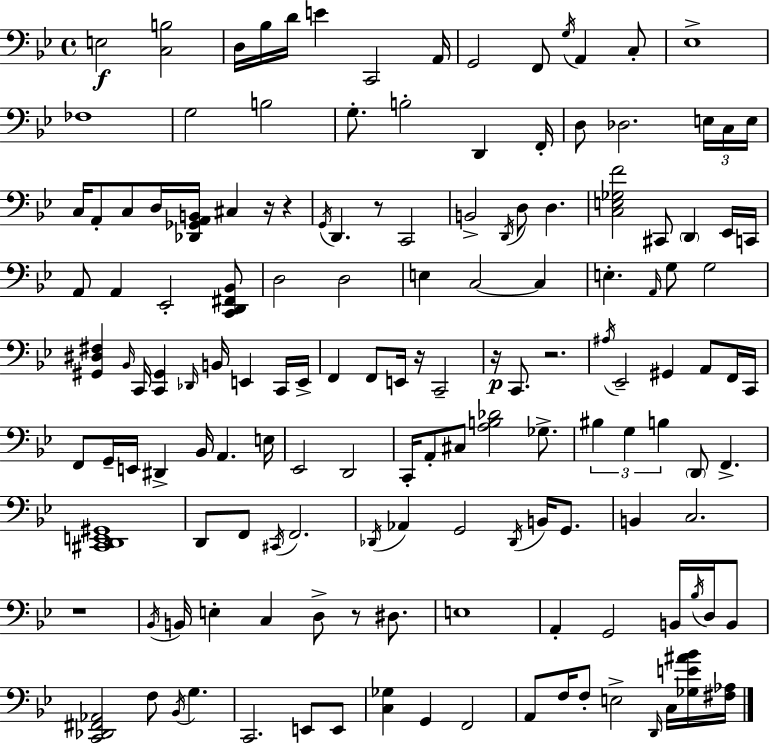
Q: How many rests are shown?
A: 8